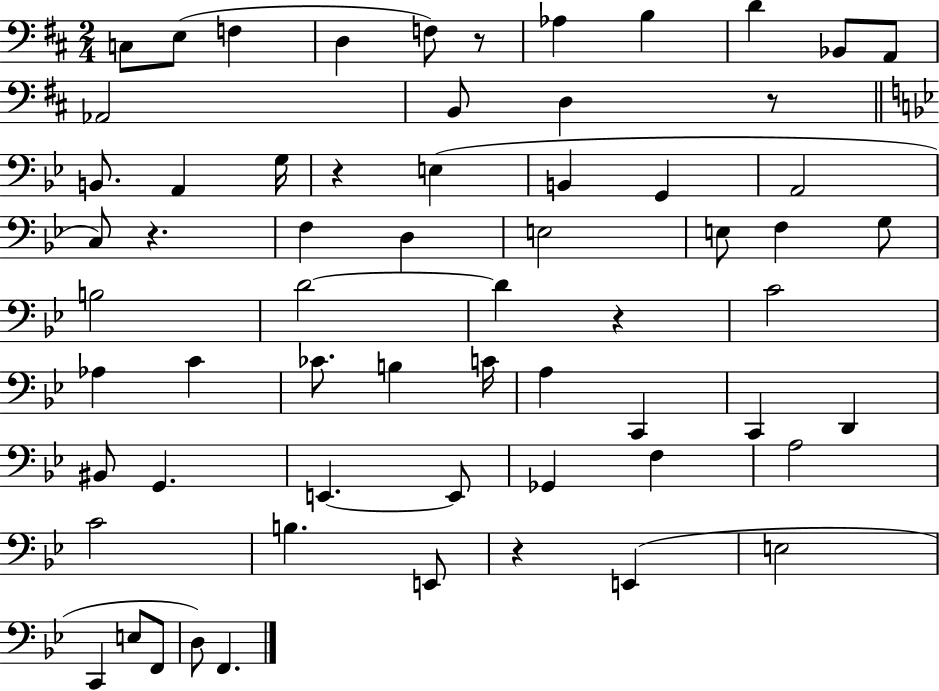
{
  \clef bass
  \numericTimeSignature
  \time 2/4
  \key d \major
  c8 e8( f4 | d4 f8) r8 | aes4 b4 | d'4 bes,8 a,8 | \break aes,2 | b,8 d4 r8 | \bar "||" \break \key bes \major b,8. a,4 g16 | r4 e4( | b,4 g,4 | a,2 | \break c8) r4. | f4 d4 | e2 | e8 f4 g8 | \break b2 | d'2~ | d'4 r4 | c'2 | \break aes4 c'4 | ces'8. b4 c'16 | a4 c,4 | c,4 d,4 | \break bis,8 g,4. | e,4.~ e,8 | ges,4 f4 | a2 | \break c'2 | b4. e,8 | r4 e,4( | e2 | \break c,4 e8 f,8 | d8) f,4. | \bar "|."
}